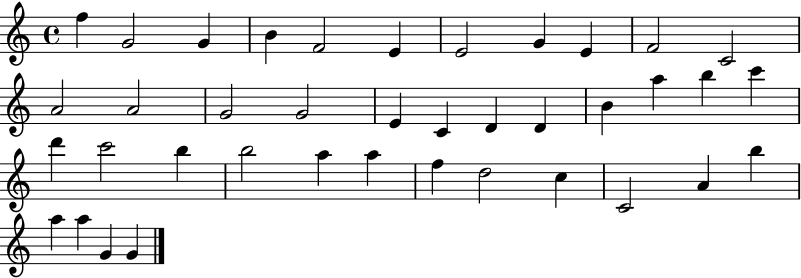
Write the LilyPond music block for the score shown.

{
  \clef treble
  \time 4/4
  \defaultTimeSignature
  \key c \major
  f''4 g'2 g'4 | b'4 f'2 e'4 | e'2 g'4 e'4 | f'2 c'2 | \break a'2 a'2 | g'2 g'2 | e'4 c'4 d'4 d'4 | b'4 a''4 b''4 c'''4 | \break d'''4 c'''2 b''4 | b''2 a''4 a''4 | f''4 d''2 c''4 | c'2 a'4 b''4 | \break a''4 a''4 g'4 g'4 | \bar "|."
}